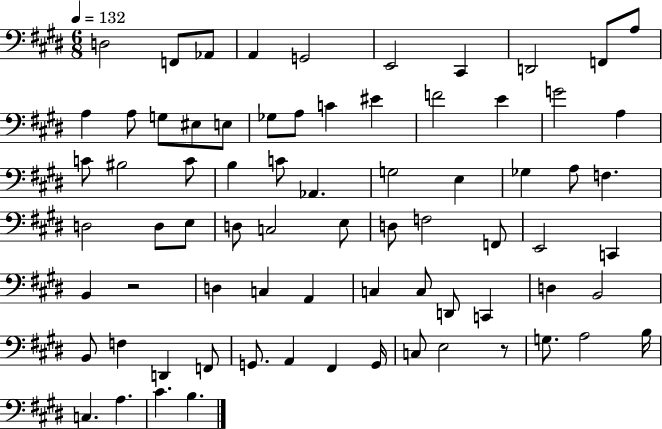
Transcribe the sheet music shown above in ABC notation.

X:1
T:
M:6/8
L:1/8
Q:1/4=132
K:E clef=bass
=D,4 =F,, _A,, | A,,2 =G,,4 | E,,4 C,,2 | =D,,4 =F,, A, |
A,2 A, =G, ^E, =E, | _G, A, =C2 ^E2 | =F4 E2 | =G4 A,2 |
=C ^B,4 =C | B,2 =C _A,,3 | =G,4 E,2 | _G,2 A, =F,3 |
=D,4 =D, E, | =D, =C,4 E, | =D, =F,4 =F,, | E,,4 =C,,2 |
B,,2 z4 | =D,2 =C,2 A,,2 | =C,2 =C, =D,, =C,,2 | =D,2 B,,4 |
B,, =F,2 =D,,2 =F,, | =G,,3/2 A,,2 F,,2 =G,,/2 | =C, E,4 z | =G,3/2 A,4 B,/2 |
=C,3 A,3 | C3 B,3 |]